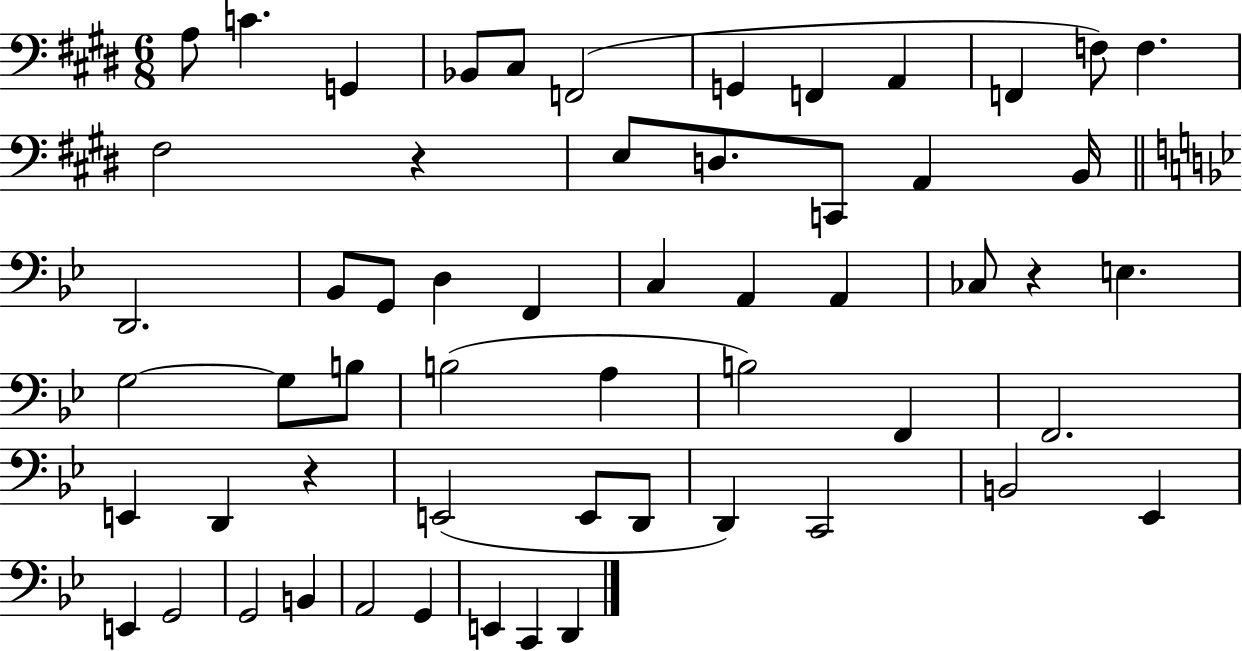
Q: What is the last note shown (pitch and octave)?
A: D2